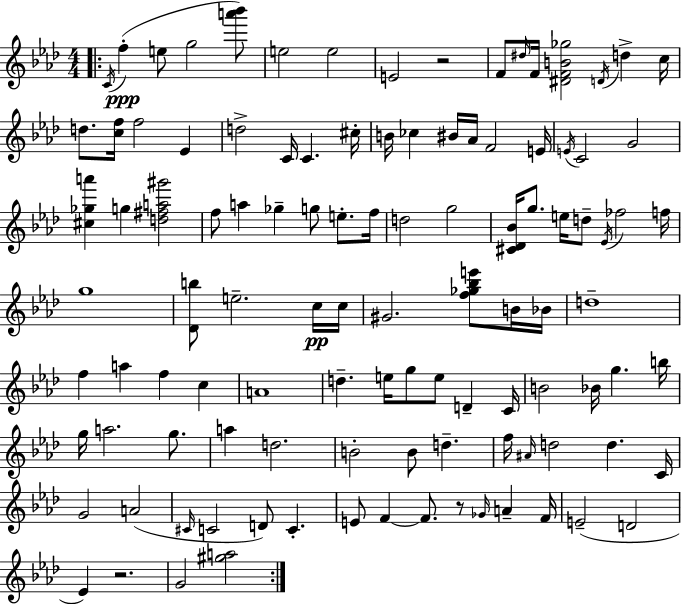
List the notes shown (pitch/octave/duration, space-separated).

{C4/s} F5/q E5/e G5/h [A6,Bb6]/e E5/h E5/h E4/h R/h F4/e {D#5/s} F4/s [D#4,F4,B4,Gb5]/h {D4/s} D5/q C5/s D5/e. [C5,F5]/s F5/h Eb4/q D5/h C4/s C4/q. C#5/s B4/s Cb5/q B#4/s Ab4/s F4/h E4/s {E4/s} C4/h G4/h [C#5,Gb5,A6]/q G5/q [D5,F#5,A5,G#6]/h F5/e A5/q Gb5/q G5/e E5/e. F5/s D5/h G5/h [C#4,Db4,Bb4]/s G5/e. E5/s D5/e {Eb4/s} Fb5/h F5/s G5/w [Db4,B5]/e E5/h. C5/s C5/s G#4/h. [F5,Gb5,Bb5,E6]/e B4/s Bb4/s D5/w F5/q A5/q F5/q C5/q A4/w D5/q. E5/s G5/e E5/e D4/q C4/s B4/h Bb4/s G5/q. B5/s G5/s A5/h. G5/e. A5/q D5/h. B4/h B4/e D5/q. F5/s {A#4/s} D5/h D5/q. C4/s G4/h A4/h {C#4/s} C4/h D4/e C4/q. E4/e F4/q F4/e. R/e {Gb4/s} A4/q F4/s E4/h D4/h Eb4/q R/h. G4/h [G#5,A5]/h